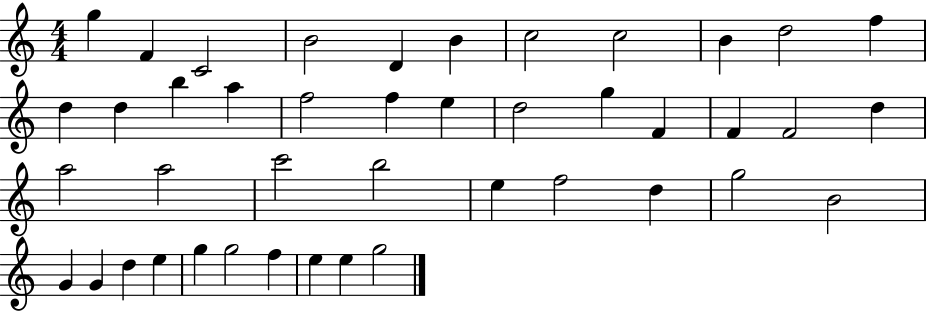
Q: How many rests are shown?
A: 0